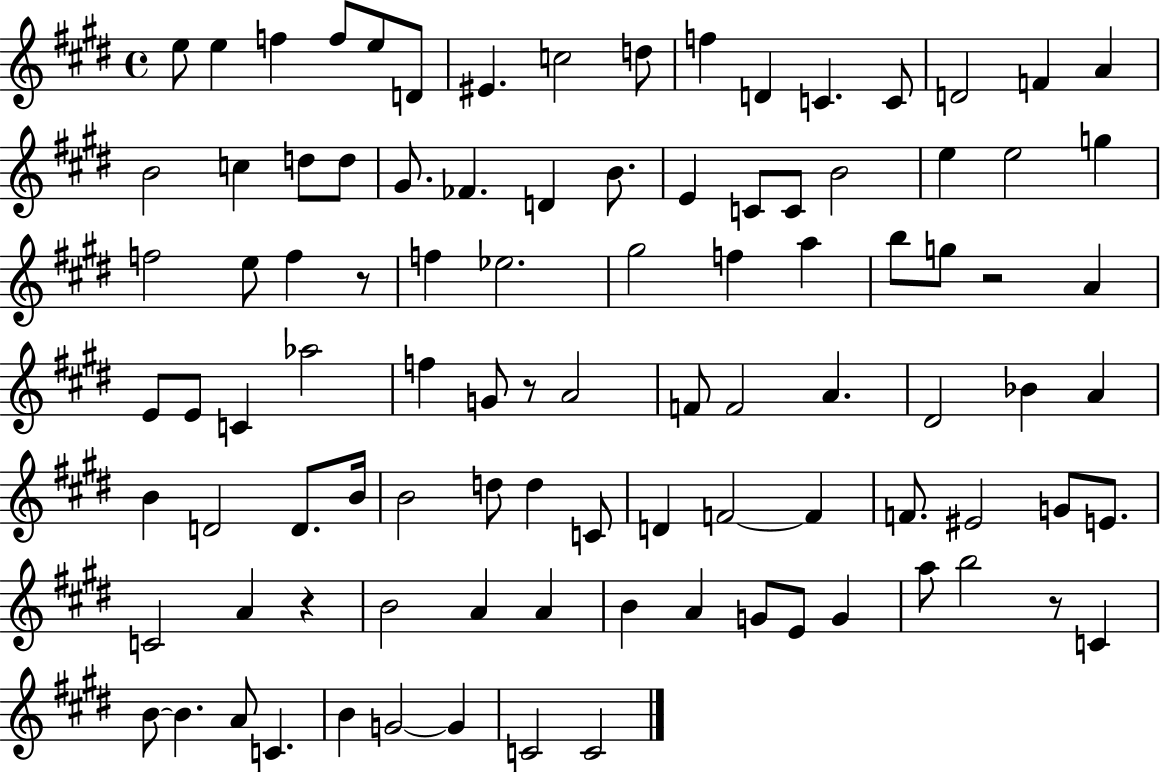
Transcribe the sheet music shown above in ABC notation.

X:1
T:
M:C
L:1/8
K:E
e e2 =f2 =f e =D | ^E3 =c4 =d | =f2 =D2 =C3 =C | =D4 =F2 A2 |
B4 =c2 =d =d | G3/2 _F3 =D2 B3/2 | E2 =C =C B4 | e2 e4 =g2 |
=f4 e =f2 z | =f2 _e6 | g4 =f2 a2 | b =g z4 A2 |
E E =C2 _a4 | =f2 =G z A4 | =F =F4 A3 | D4 _B2 A2 |
B2 =D4 =D3/2 B/2 | B4 =d =d2 =C | =D2 =F4- =F2 | =F3/2 ^E4 =G =E3/2 |
=C4 A2 z2 | B4 A2 A2 | B2 A2 =G E =G2 | a b4 z =C2 |
B- B3 A =C3 | B2 =G4- =G2 | =C4 =C4 |]